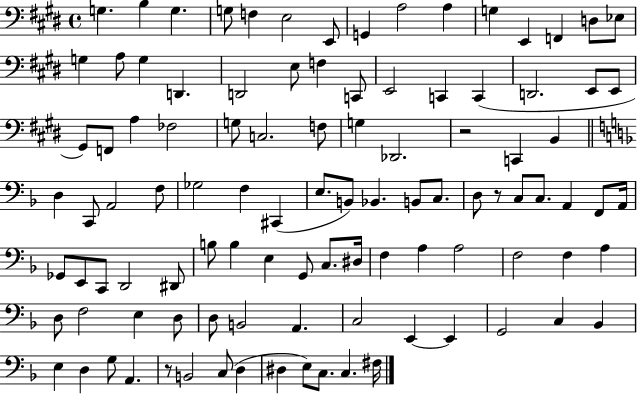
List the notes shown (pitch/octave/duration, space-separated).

G3/q. B3/q G3/q. G3/e F3/q E3/h E2/e G2/q A3/h A3/q G3/q E2/q F2/q D3/e Eb3/e G3/q A3/e G3/q D2/q. D2/h E3/e F3/q C2/e E2/h C2/q C2/q D2/h. E2/e E2/e G#2/e F2/e A3/q Fb3/h G3/e C3/h. F3/e G3/q Db2/h. R/h C2/q B2/q D3/q C2/e A2/h F3/e Gb3/h F3/q C#2/q E3/e. B2/e Bb2/q. B2/e C3/e. D3/e R/e C3/e C3/e. A2/q F2/e A2/s Gb2/e E2/e C2/e D2/h D#2/e B3/e B3/q E3/q G2/e C3/e. D#3/s F3/q A3/q A3/h F3/h F3/q A3/q D3/e F3/h E3/q D3/e D3/e B2/h A2/q. C3/h E2/q E2/q G2/h C3/q Bb2/q E3/q D3/q G3/e A2/q. R/e B2/h C3/e D3/q D#3/q E3/e C3/e. C3/q. F#3/s